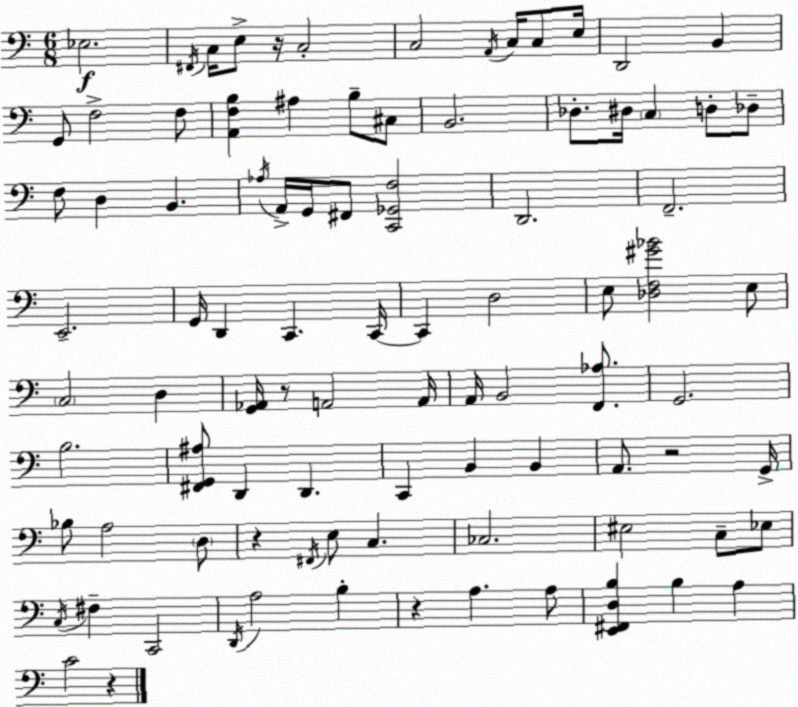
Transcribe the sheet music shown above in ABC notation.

X:1
T:
M:6/8
L:1/8
K:C clef=bass
!f!_E,6 | {/^F,,/2} C,/2 !accent!E, z/2 .C,4 | C,4 {/A,,/2} C,/2 C, E,/2 | D,,4 B,,2 |
G,, !accent!F,4 F, | [A,,F,B,]2 ^A,2 !tenuto!B, ^C, | B,,6 | ._D,3/2 ^D,/2 C,2 .=D, !tenuto!_D, |
F, D,2 B,,3 | {/_A,/2} !accent!=A,,/2 G,,/2 ^F,, [C,,_G,,=F,]4 | D,,6 | !tenuto!F,,6 |
!tenuto!E,,6 | G,,/2 D,,2 C,,3 C,,/2- | C,,2 D,4 | E, [_D,F,^G_B]4 E, |
C,4 D,2 | [G,,_A,,]/2 z =A,,4 =A,,/2 | A,,/2 B,,4 [F,,_A,]3/2 | G,,6 |
B,6 | [^F,,G,,^A,] D,,2 D,,3 | C,,2 B,,2 B,,2 | A,,3/2 z4 !accent!G,,/2 |
_B, A,4 D, | z2 {/^F,,/2} E, C,3 | _C,6 | ^E,4 !tenuto!C, _E, |
{/C,/2} !tenuto!^F,2 C,,4 | {/D,,/2} A,4 .B,2 | z2 A,3 A, | [E,,^F,,D,B,]2 B,2 A,2 |
C4 z2 |]